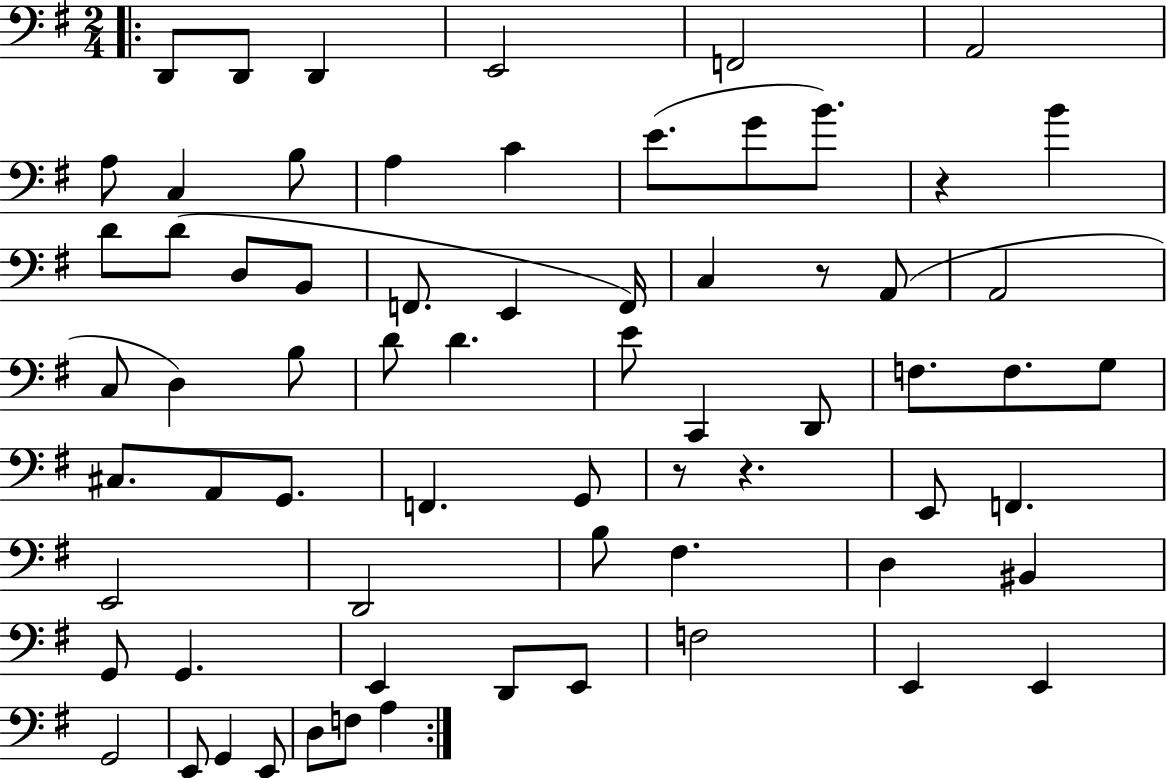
X:1
T:
M:2/4
L:1/8
K:G clef=bass
|: D,, D,, D,,2 | E,,4 | =F,,4 | A,,4 |
A, C,2 B, | A,2 C2 | (E3/2 G B3/2) | z2 B2 |
D (D D, B,, | =F,,3/2 E,,2 =F,,/2) | C,2 z (A,, | A,,4 |
C, D,2) B, | D D3 | E C,,2 D,, | =F,3/2 =F,3/2 G, |
^C,3/2 A,, G,,3/2 | =F,,3 G,, | z z3 | E,, =F,,3 |
E,,4 | D,,4 | B, F,3 | D,2 ^B,,2 |
G,, G,,3 | E,,2 D,, E,, | =F,4 | E,,2 E,,2 |
G,,4 | E,, G,,2 E,, | D, =F, A,2 :|